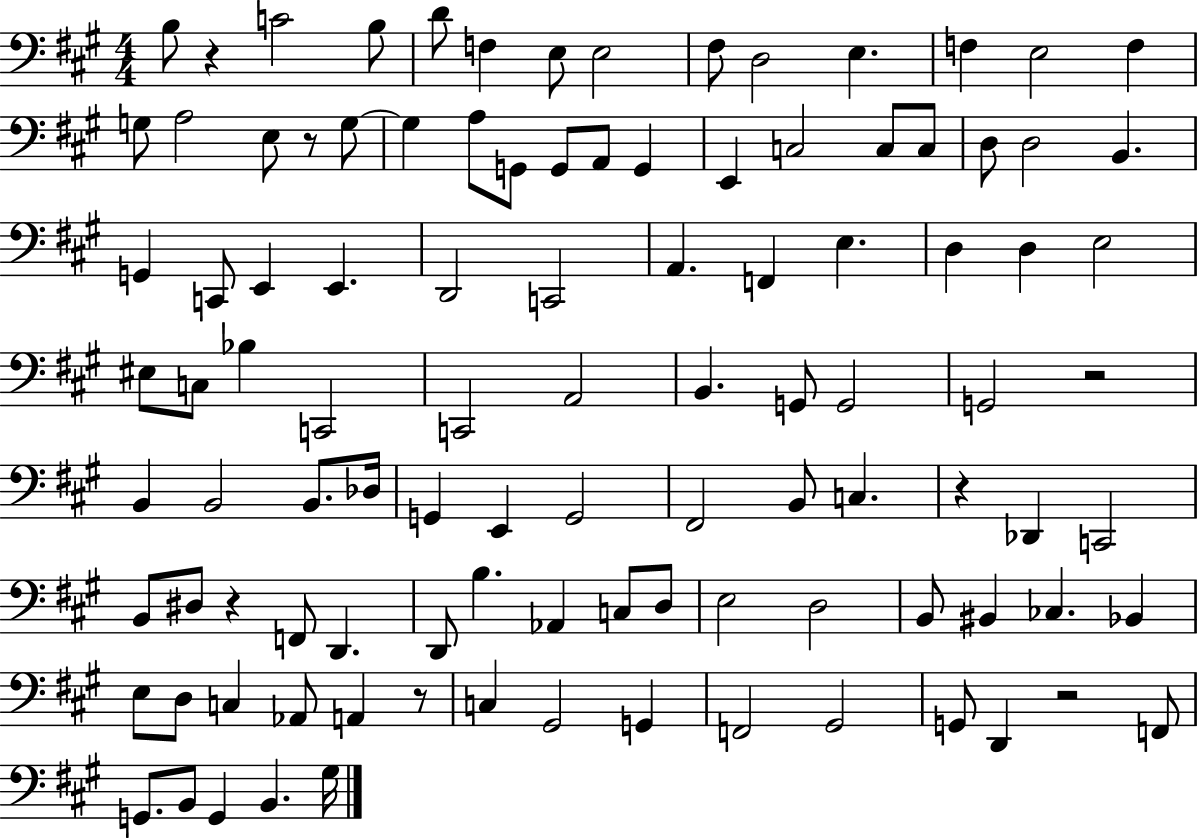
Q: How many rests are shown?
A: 7